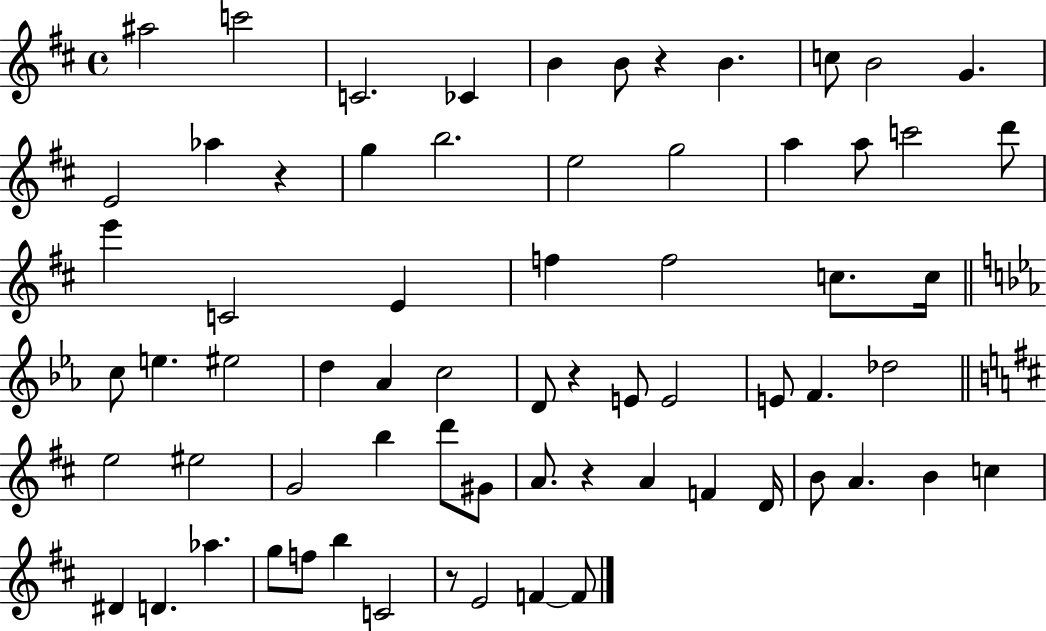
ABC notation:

X:1
T:
M:C
L:1/8
K:D
^a4 =c'4 | =C6 _C2 | B2 B z2 B3 | =c B4 G3 |
E4 _a2 z2 | g2 b6 | e4 g4 | a2 a =c'4 d' |
e'2 =C4 E2 | =f2 =f4 =c3/2 =c/2 ||
K:Eb
c =e3 ^e4 | d2 A2 c4 | D z2 =E =E4 | =E F3 _d4 ||
K:D
e4 ^e4 | G4 b2 d' ^G | A3/2 z2 A2 =F2 D/2 | B A3 B2 =c2 |
^D2 =D3 _a3 | g =f b2 =C4 | z E4 =F2- =F |]